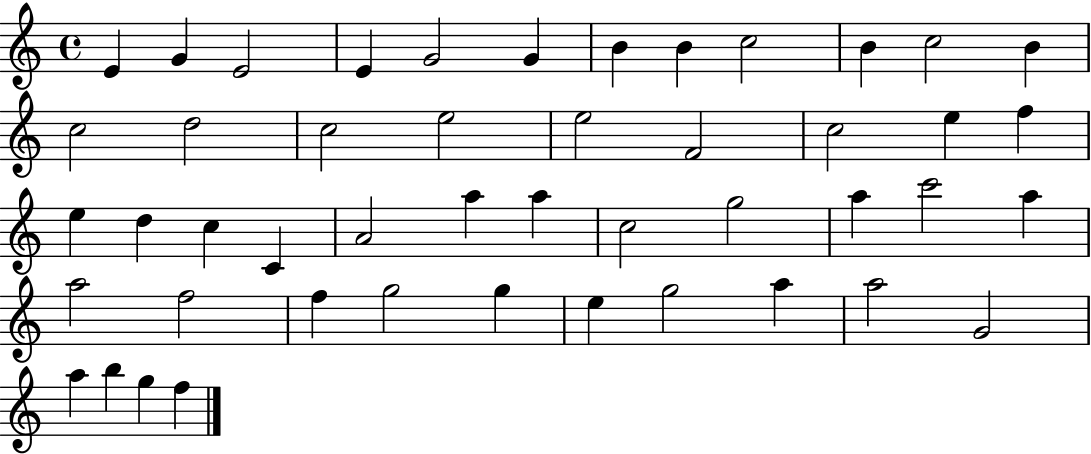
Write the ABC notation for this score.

X:1
T:
M:C
L:1/8
K:C
E2 G2 E4 | E2 G4 G2 | B2 B2 c4 | B2 c4 B2 |
c4 d4 | c4 e4 | e4 F4 | c4 e2 f2 |
e2 d2 c2 C2 | A4 a2 a2 | c4 g4 | a2 c'4 a2 |
a4 f4 | f2 g4 g2 | e2 g4 a2 | a4 G4 |
a2 b2 g2 f2 |]